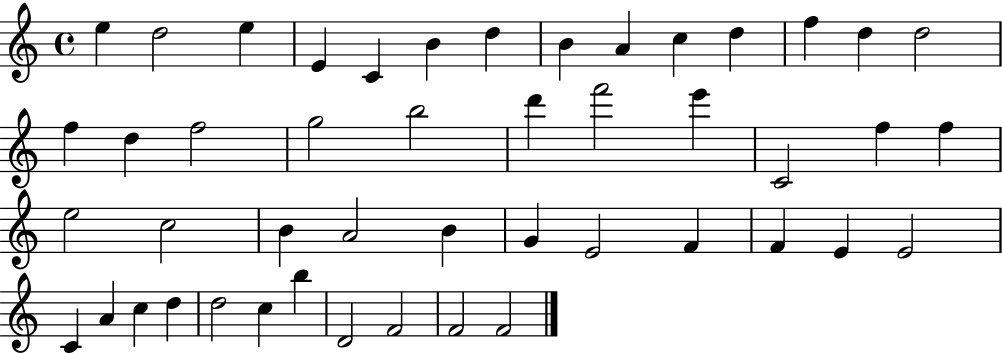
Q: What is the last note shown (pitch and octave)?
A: F4